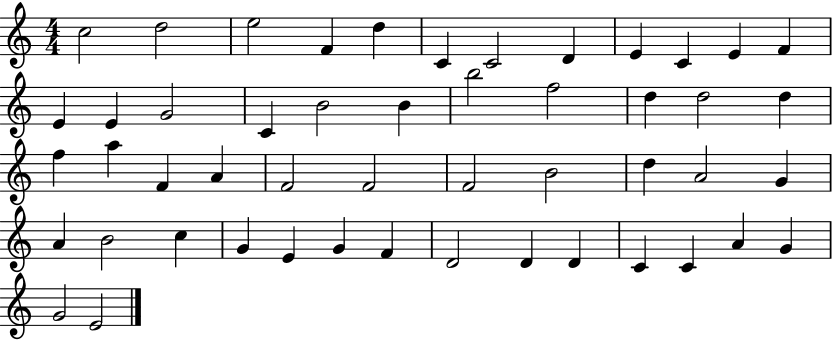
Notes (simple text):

C5/h D5/h E5/h F4/q D5/q C4/q C4/h D4/q E4/q C4/q E4/q F4/q E4/q E4/q G4/h C4/q B4/h B4/q B5/h F5/h D5/q D5/h D5/q F5/q A5/q F4/q A4/q F4/h F4/h F4/h B4/h D5/q A4/h G4/q A4/q B4/h C5/q G4/q E4/q G4/q F4/q D4/h D4/q D4/q C4/q C4/q A4/q G4/q G4/h E4/h